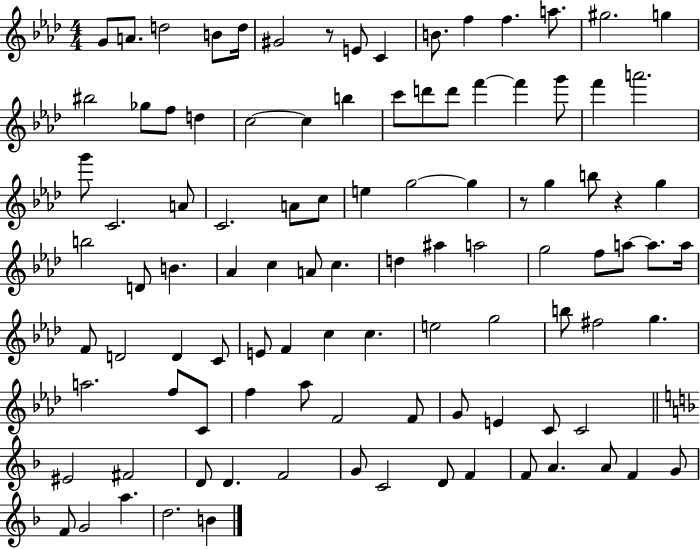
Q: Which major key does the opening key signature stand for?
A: Ab major